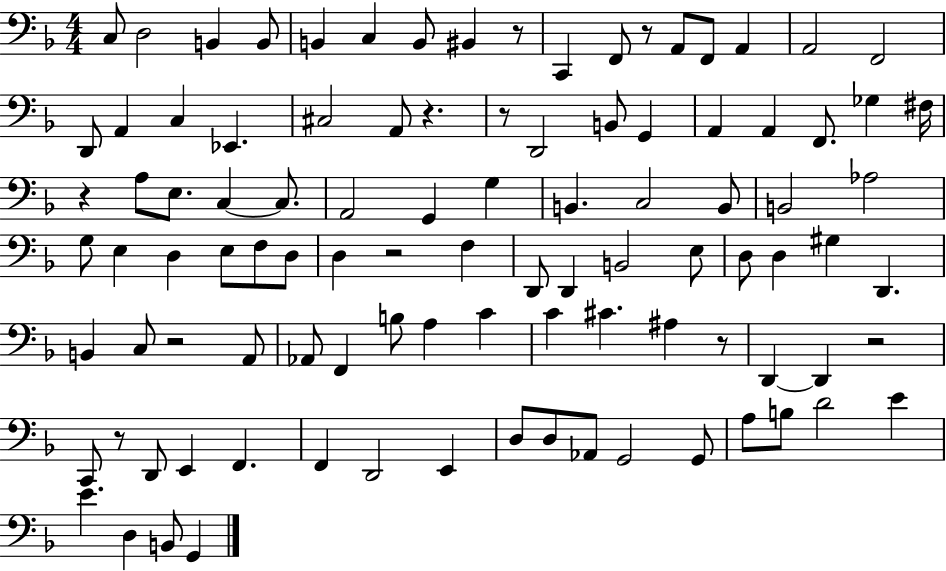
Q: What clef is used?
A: bass